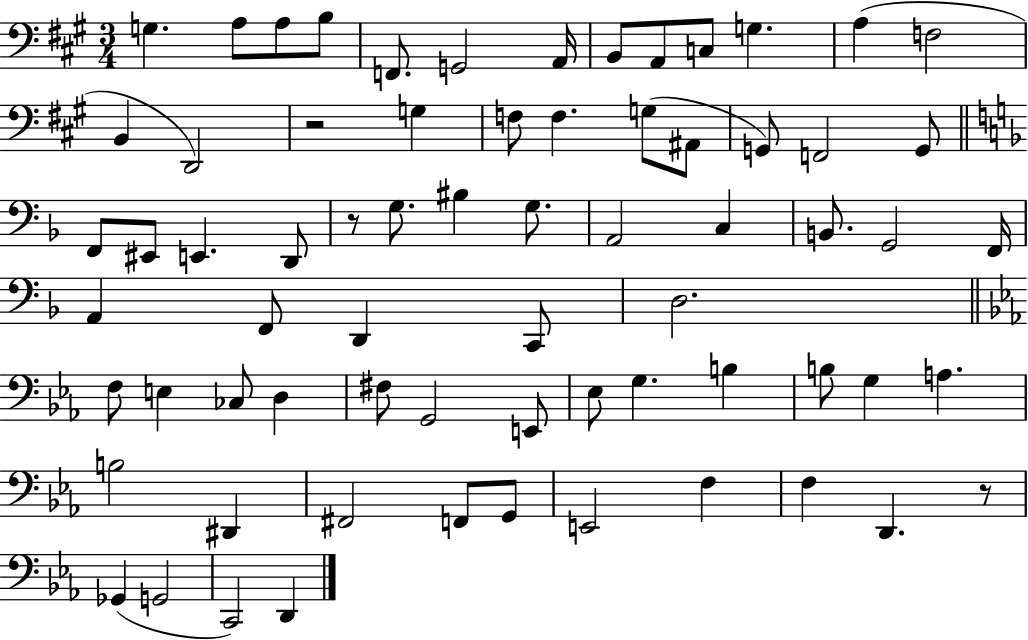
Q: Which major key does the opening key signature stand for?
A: A major